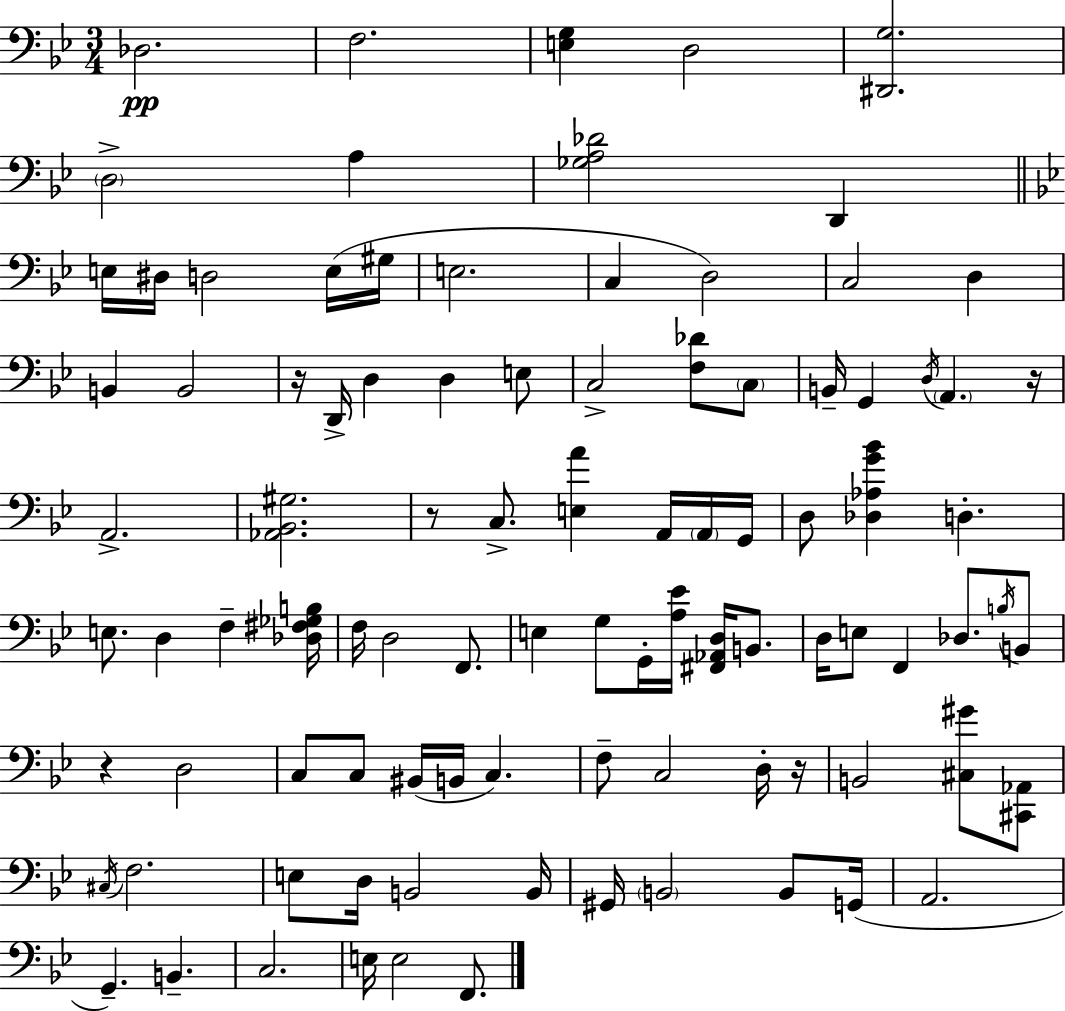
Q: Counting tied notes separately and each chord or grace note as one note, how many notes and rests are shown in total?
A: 95